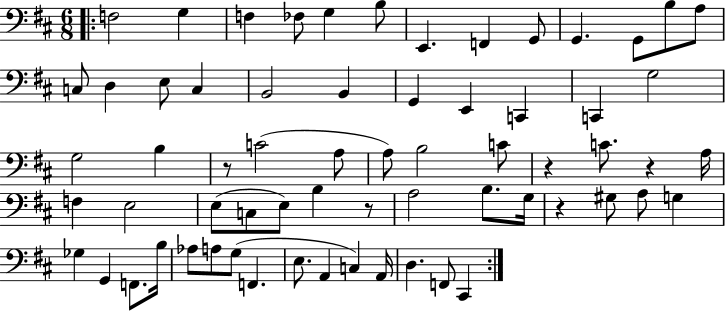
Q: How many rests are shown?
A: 5